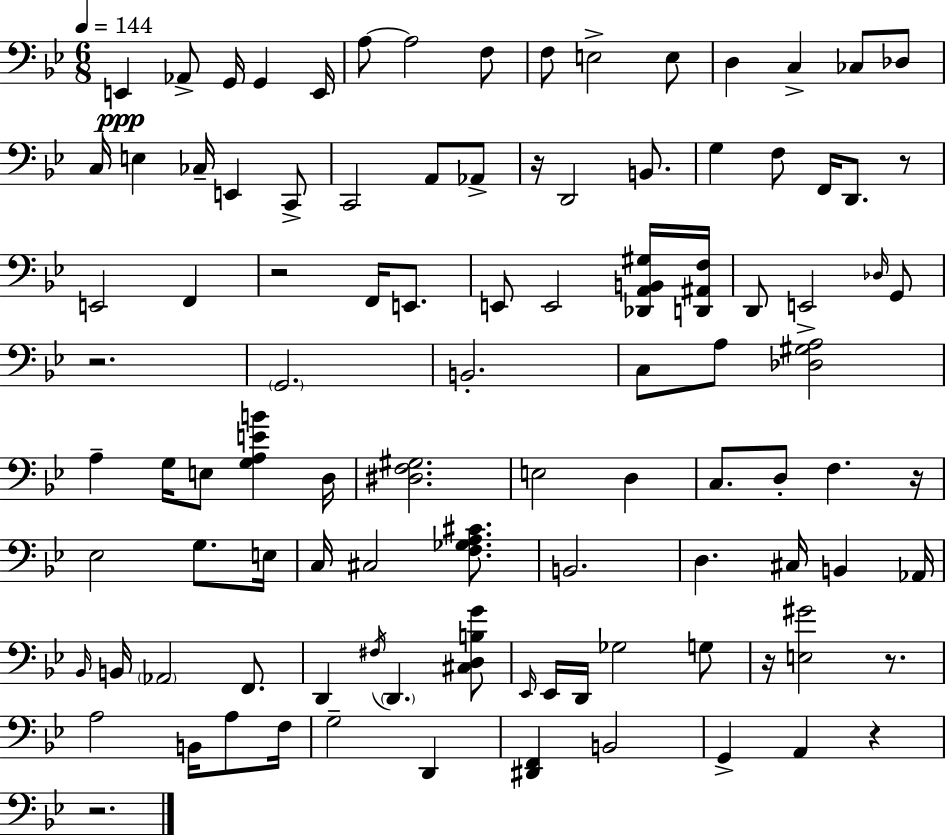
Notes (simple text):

E2/q Ab2/e G2/s G2/q E2/s A3/e A3/h F3/e F3/e E3/h E3/e D3/q C3/q Cb3/e Db3/e C3/s E3/q Cb3/s E2/q C2/e C2/h A2/e Ab2/e R/s D2/h B2/e. G3/q F3/e F2/s D2/e. R/e E2/h F2/q R/h F2/s E2/e. E2/e E2/h [Db2,A2,B2,G#3]/s [D2,A#2,F3]/s D2/e E2/h {Db3/s} G2/e R/h. G2/h. B2/h. C3/e A3/e [Db3,G#3,A3]/h A3/q G3/s E3/e [G3,A3,E4,B4]/q D3/s [D#3,F3,G#3]/h. E3/h D3/q C3/e. D3/e F3/q. R/s Eb3/h G3/e. E3/s C3/s C#3/h [F3,Gb3,A3,C#4]/e. B2/h. D3/q. C#3/s B2/q Ab2/s {Bb2/s} B2/s Ab2/h F2/e. D2/q {F#3/s} D2/q. [C#3,D3,B3,G4]/e {Eb2/s} Eb2/s D2/s Gb3/h G3/e R/s [E3,G#4]/h R/e. A3/h B2/s A3/e F3/s G3/h D2/q [D#2,F2]/q B2/h G2/q A2/q R/q R/h.